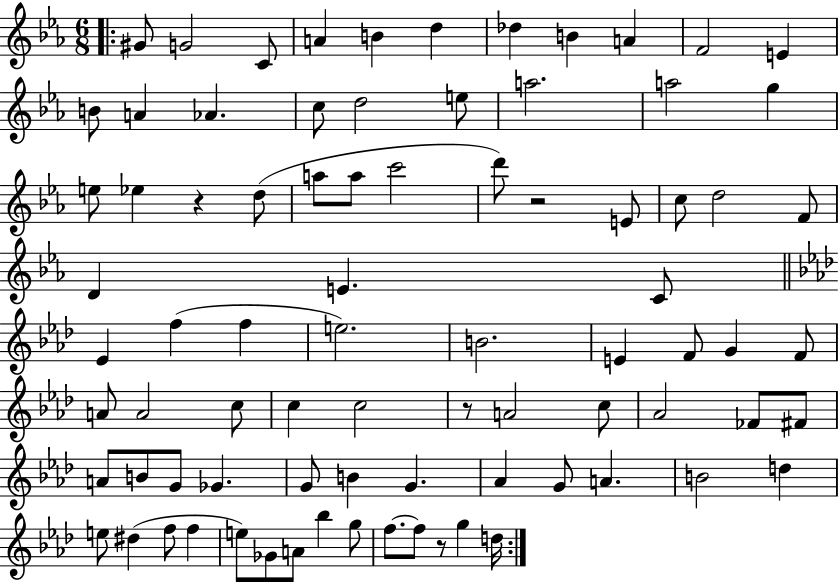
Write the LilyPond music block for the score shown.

{
  \clef treble
  \numericTimeSignature
  \time 6/8
  \key ees \major
  \repeat volta 2 { \bar ".|:" gis'8 g'2 c'8 | a'4 b'4 d''4 | des''4 b'4 a'4 | f'2 e'4 | \break b'8 a'4 aes'4. | c''8 d''2 e''8 | a''2. | a''2 g''4 | \break e''8 ees''4 r4 d''8( | a''8 a''8 c'''2 | d'''8) r2 e'8 | c''8 d''2 f'8 | \break d'4 e'4. c'8 | \bar "||" \break \key aes \major ees'4 f''4( f''4 | e''2.) | b'2. | e'4 f'8 g'4 f'8 | \break a'8 a'2 c''8 | c''4 c''2 | r8 a'2 c''8 | aes'2 fes'8 fis'8 | \break a'8 b'8 g'8 ges'4. | g'8 b'4 g'4. | aes'4 g'8 a'4. | b'2 d''4 | \break e''8 dis''4( f''8 f''4 | e''8) ges'8 a'8 bes''4 g''8 | f''8.~ f''8 r8 g''4 d''16 | }
}